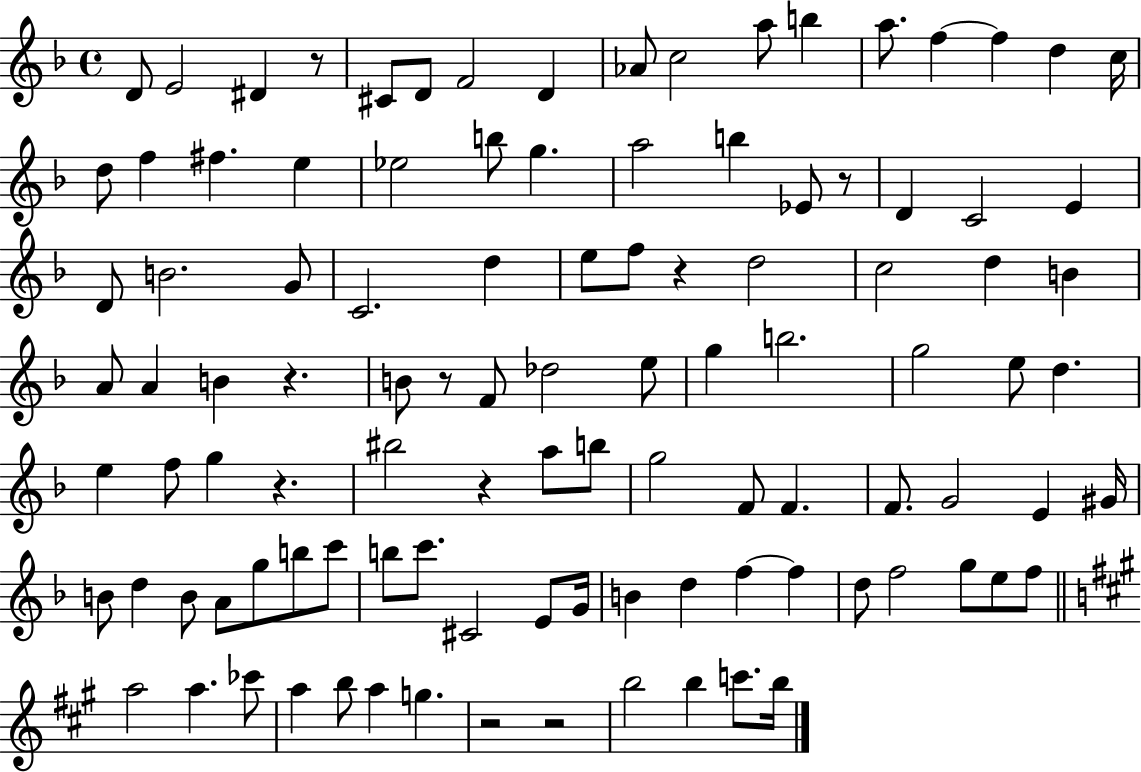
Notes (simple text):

D4/e E4/h D#4/q R/e C#4/e D4/e F4/h D4/q Ab4/e C5/h A5/e B5/q A5/e. F5/q F5/q D5/q C5/s D5/e F5/q F#5/q. E5/q Eb5/h B5/e G5/q. A5/h B5/q Eb4/e R/e D4/q C4/h E4/q D4/e B4/h. G4/e C4/h. D5/q E5/e F5/e R/q D5/h C5/h D5/q B4/q A4/e A4/q B4/q R/q. B4/e R/e F4/e Db5/h E5/e G5/q B5/h. G5/h E5/e D5/q. E5/q F5/e G5/q R/q. B#5/h R/q A5/e B5/e G5/h F4/e F4/q. F4/e. G4/h E4/q G#4/s B4/e D5/q B4/e A4/e G5/e B5/e C6/e B5/e C6/e. C#4/h E4/e G4/s B4/q D5/q F5/q F5/q D5/e F5/h G5/e E5/e F5/e A5/h A5/q. Cb6/e A5/q B5/e A5/q G5/q. R/h R/h B5/h B5/q C6/e. B5/s